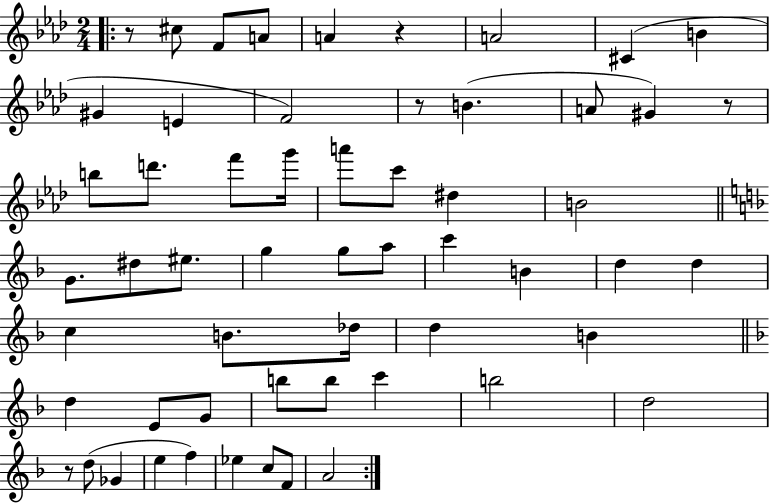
X:1
T:
M:2/4
L:1/8
K:Ab
|: z ^c F =A | =A2 z2 | =A4 | (^C2 =B2 |
^G2 =E2 | F4) | z (=B3 | =A ^G2) z |
=b =d'3/2 f' g'/2 | =a' c' ^d2 | =B4 ||
K:F
G3/2 ^d ^e3/2 | g2 g a | c'2 =B2 | d2 d2 |
c2 =B3/2 _d/2 | d2 =B2 ||
K:F
d2 E G | =b =b c'2 | =b4 | d4 |
z (d _G2 | e2 f2) | _e2 c F | A4 :|